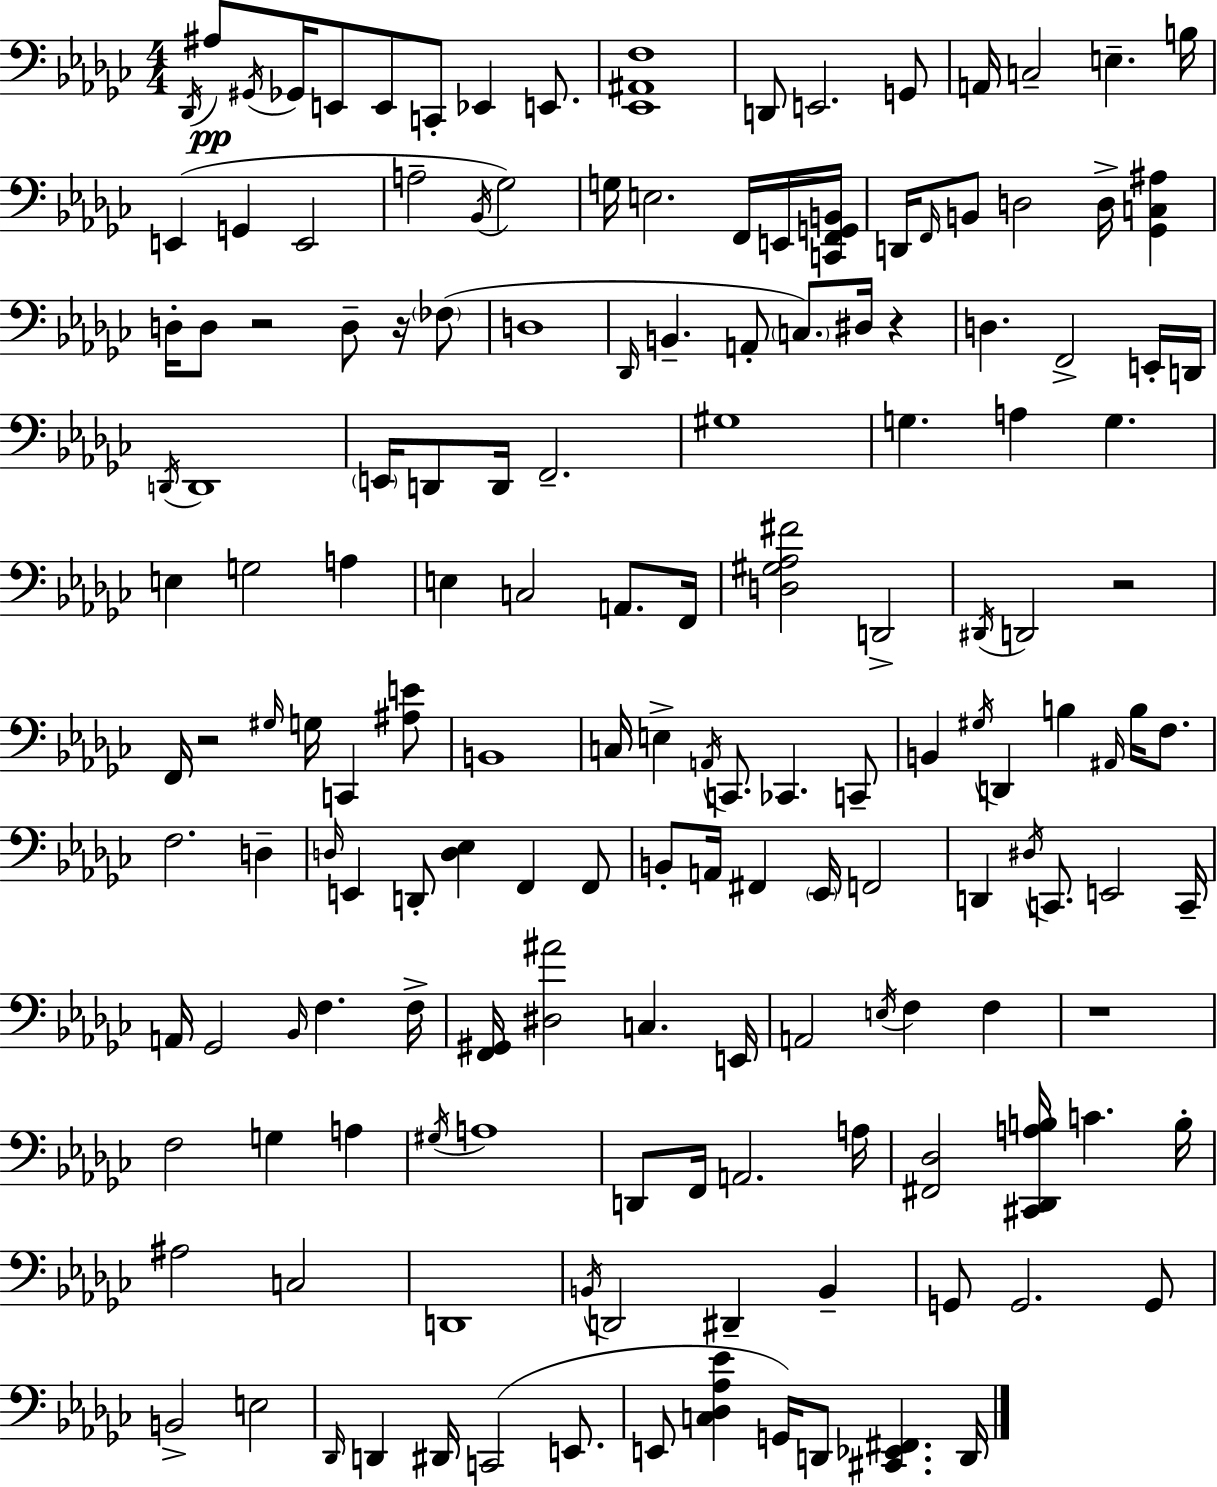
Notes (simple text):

{Db2/s} A#3/e {G#2/s} Gb2/s E2/e E2/e C2/e Eb2/q E2/e. [Eb2,A#2,F3]/w D2/e E2/h. G2/e A2/s C3/h E3/q. B3/s E2/q G2/q E2/h A3/h {Bb2/s} Gb3/h G3/s E3/h. F2/s E2/s [C2,F2,G2,B2]/s D2/s {F2/s} B2/e D3/h D3/s [Gb2,C3,A#3]/q D3/s D3/e R/h D3/e R/s Fb3/e D3/w {Db2/s} B2/q. A2/e C3/e. D#3/s R/q D3/q. F2/h E2/s D2/s {D2/s} D2/w E2/s D2/e D2/s F2/h. G#3/w G3/q. A3/q G3/q. E3/q G3/h A3/q E3/q C3/h A2/e. F2/s [D3,G#3,Ab3,F#4]/h D2/h {D#2/s} D2/h R/h F2/s R/h {G#3/s} G3/s C2/q [A#3,E4]/e B2/w C3/s E3/q {A2/s} C2/e. Cb2/q. C2/e B2/q {G#3/s} D2/q B3/q {A#2/s} B3/s F3/e. F3/h. D3/q {D3/s} E2/q D2/e [D3,Eb3]/q F2/q F2/e B2/e A2/s F#2/q Eb2/s F2/h D2/q {D#3/s} C2/e. E2/h C2/s A2/s Gb2/h {Bb2/s} F3/q. F3/s [F2,G#2]/s [D#3,A#4]/h C3/q. E2/s A2/h {E3/s} F3/q F3/q R/w F3/h G3/q A3/q {G#3/s} A3/w D2/e F2/s A2/h. A3/s [F#2,Db3]/h [C#2,Db2,A3,B3]/s C4/q. B3/s A#3/h C3/h D2/w {B2/s} D2/h D#2/q B2/q G2/e G2/h. G2/e B2/h E3/h {Db2/s} D2/q D#2/s C2/h E2/e. E2/e [C3,Db3,Ab3,Eb4]/q G2/s D2/e [C#2,Eb2,F#2]/q. D2/s